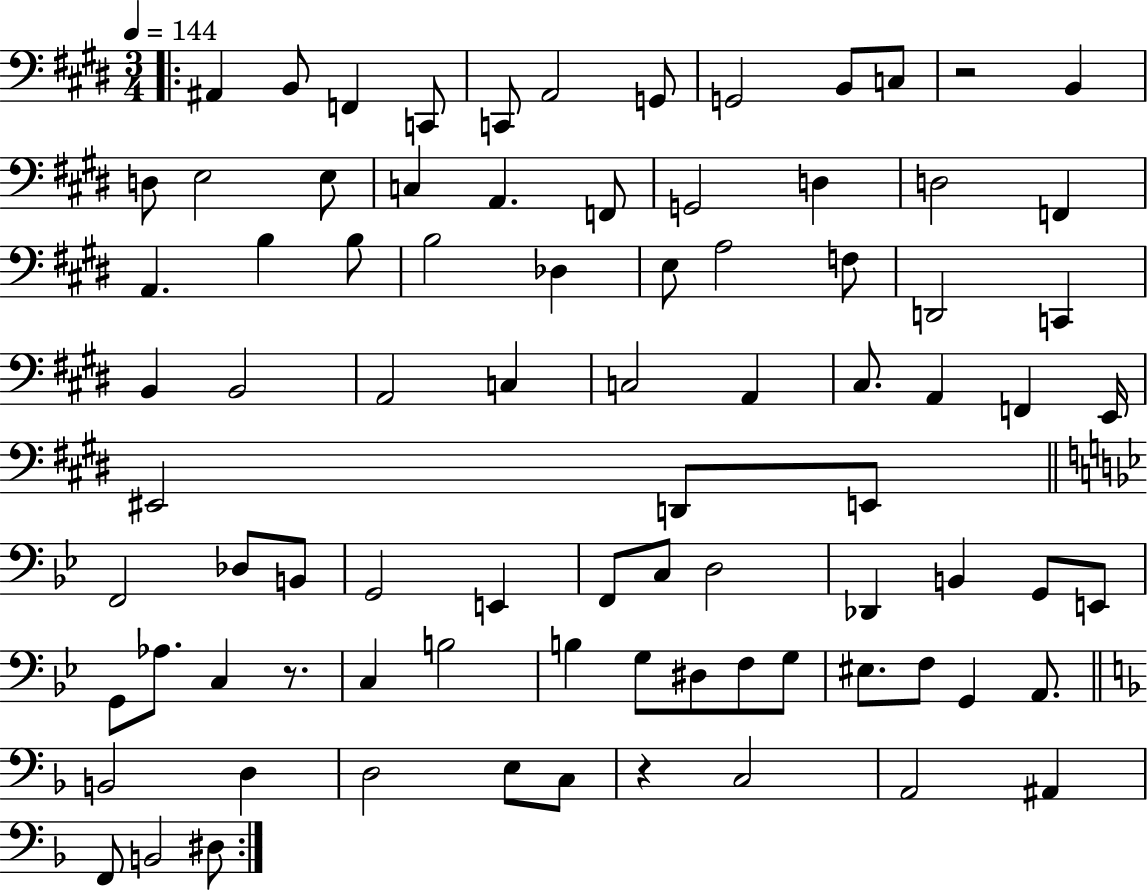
{
  \clef bass
  \numericTimeSignature
  \time 3/4
  \key e \major
  \tempo 4 = 144
  \repeat volta 2 { \bar ".|:" ais,4 b,8 f,4 c,8 | c,8 a,2 g,8 | g,2 b,8 c8 | r2 b,4 | \break d8 e2 e8 | c4 a,4. f,8 | g,2 d4 | d2 f,4 | \break a,4. b4 b8 | b2 des4 | e8 a2 f8 | d,2 c,4 | \break b,4 b,2 | a,2 c4 | c2 a,4 | cis8. a,4 f,4 e,16 | \break eis,2 d,8 e,8 | \bar "||" \break \key g \minor f,2 des8 b,8 | g,2 e,4 | f,8 c8 d2 | des,4 b,4 g,8 e,8 | \break g,8 aes8. c4 r8. | c4 b2 | b4 g8 dis8 f8 g8 | eis8. f8 g,4 a,8. | \break \bar "||" \break \key d \minor b,2 d4 | d2 e8 c8 | r4 c2 | a,2 ais,4 | \break f,8 b,2 dis8 | }
}